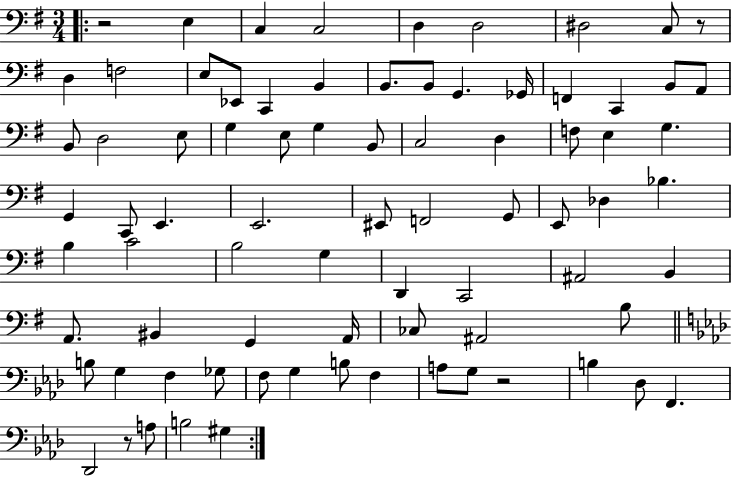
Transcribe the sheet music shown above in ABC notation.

X:1
T:
M:3/4
L:1/8
K:G clef=bass
|: z4 E,2 | C,2 C,4 | D,2 D,4 | ^D,4 C, z |
D,2 =F,4 | E, _E,, C,,2 B,,2 | B,,3/2 B,, G,,3 _G,,/2 | =F,,2 C,,2 B,, A,, |
B,, D,4 E, | G,2 E, G,2 B,, | C,4 D,2 | =F, E,2 G,3 |
G,,2 C,, E,,3 | E,,6 | ^E,, =F,,4 G,, | E,, _D,2 _B,3 |
B,2 C4 | B,4 G,2 | D,,2 C,,4 | ^A,,4 B,,2 |
A,,3/2 ^B,,2 G,,2 A,,/2 | _C, ^A,,4 B, ||
K:Ab clef=bass
=B, G,2 F,2 _G, | F, G,2 =B, F,2 | =A, G, z4 | =B,2 D, F,,3 |
D,,4 z =A, | =B,4 ^G,2 :|